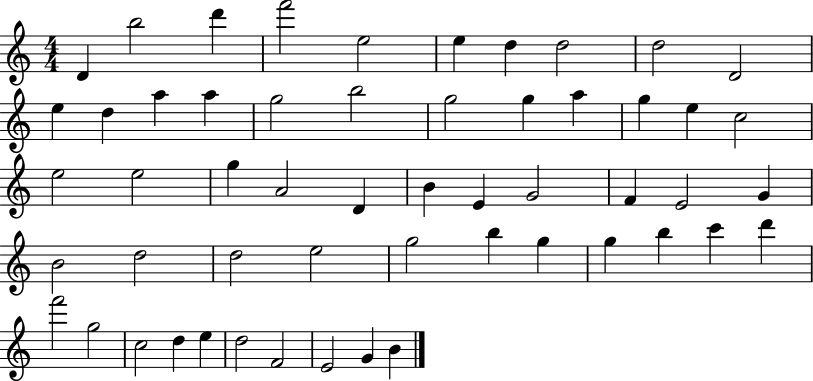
X:1
T:
M:4/4
L:1/8
K:C
D2 b4 d'2 | f'4 e4 | e2 d2 d4 | d4 D4 |
e2 d2 a2 a2 | g4 b4 | g4 g2 a2 | g2 e2 c4 |
e4 e4 | g2 A4 D2 | B2 E2 G4 | F2 E4 G2 |
B4 d4 | d4 e4 | g4 b2 g2 | g2 b2 c'2 d'2 |
f'4 g4 | c4 d2 e2 | d4 F4 | E4 G2 B2 |]